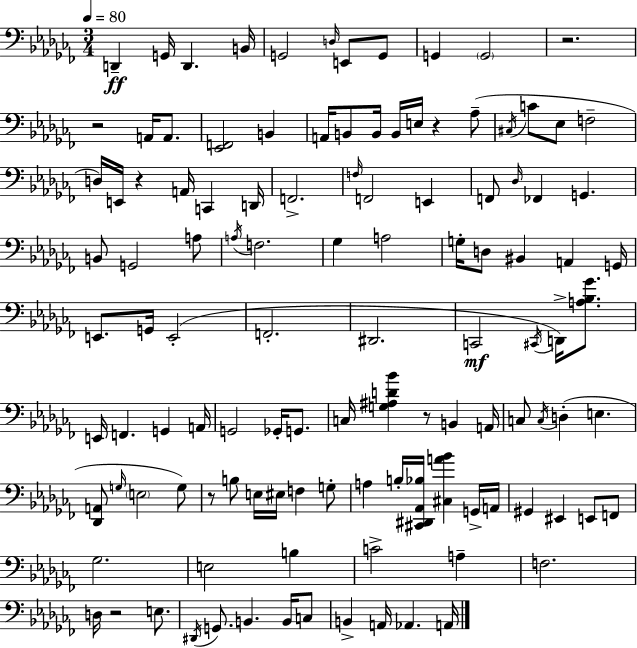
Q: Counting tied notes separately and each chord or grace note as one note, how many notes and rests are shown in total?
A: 116